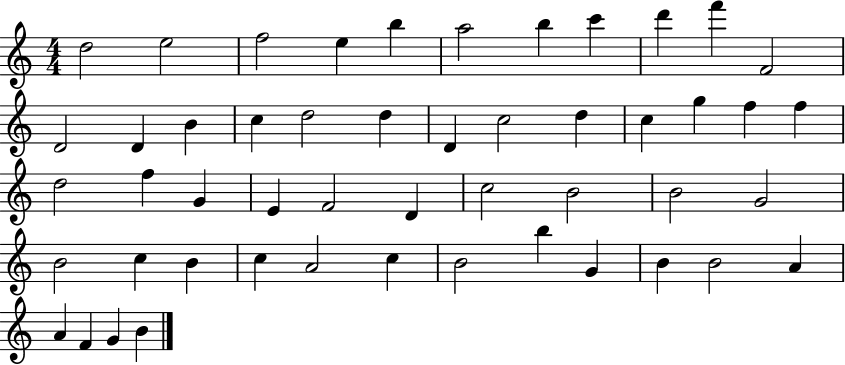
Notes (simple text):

D5/h E5/h F5/h E5/q B5/q A5/h B5/q C6/q D6/q F6/q F4/h D4/h D4/q B4/q C5/q D5/h D5/q D4/q C5/h D5/q C5/q G5/q F5/q F5/q D5/h F5/q G4/q E4/q F4/h D4/q C5/h B4/h B4/h G4/h B4/h C5/q B4/q C5/q A4/h C5/q B4/h B5/q G4/q B4/q B4/h A4/q A4/q F4/q G4/q B4/q